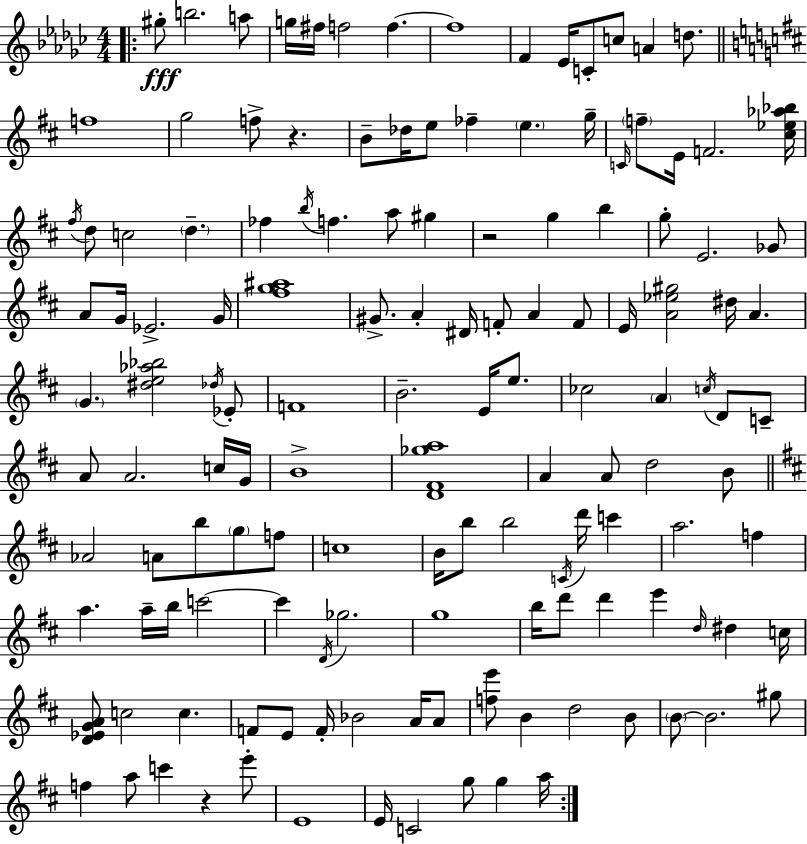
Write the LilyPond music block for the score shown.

{
  \clef treble
  \numericTimeSignature
  \time 4/4
  \key ees \minor
  \repeat volta 2 { \bar ".|:" gis''8-.\fff b''2. a''8 | g''16 fis''16 f''2 f''4.~ | f''1 | f'4 ees'16 c'8-. c''8 a'4 d''8. | \break \bar "||" \break \key d \major f''1 | g''2 f''8-> r4. | b'8-- des''16 e''8 fes''4-- \parenthesize e''4. g''16-- | \grace { c'16 } \parenthesize f''8-- e'16 f'2. <cis'' ees'' aes'' bes''>16 | \break \acciaccatura { fis''16 } d''8 c''2 \parenthesize d''4.-- | fes''4 \acciaccatura { b''16 } f''4. a''8 gis''4 | r2 g''4 b''4 | g''8-. e'2. ges'8 | \break a'8 g'16 ees'2.-> g'16 | <fis'' g'' ais''>1 | gis'8.-> a'4-. dis'16 f'8-. a'4 f'8 | e'16 <a' ees'' gis''>2 dis''16 a'4. | \break \parenthesize g'4. <dis'' e'' aes'' bes''>2 \acciaccatura { des''16 } ees'8-. | f'1 | b'2.-- e'16 e''8. | ces''2 \parenthesize a'4 \acciaccatura { c''16 } d'8 c'8-- | \break a'8 a'2. c''16 g'16 | b'1-> | <d' fis' ges'' a''>1 | a'4 a'8 d''2 b'8 | \break \bar "||" \break \key d \major aes'2 a'8 b''8 \parenthesize g''8 f''8 | c''1 | b'16 b''8 b''2 \acciaccatura { c'16 } d'''16 c'''4 | a''2. f''4 | \break a''4. a''16-- b''16 c'''2~ | c'''4 \acciaccatura { d'16 } ges''2. | g''1 | b''16 d'''8 d'''4 e'''4 \grace { d''16 } dis''4 c''16 | \break <d' ees' g' a'>8 c''2 c''4. | f'8 e'8 f'16-. bes'2 a'16 a'8 | <f'' e'''>8 b'4 d''2 b'8 | \parenthesize b'8~ b'2. gis''8 | \break f''4 a''8 c'''4 r4 e'''8-. | e'1 | e'16 c'2 g''8 g''4 a''16 | }
}